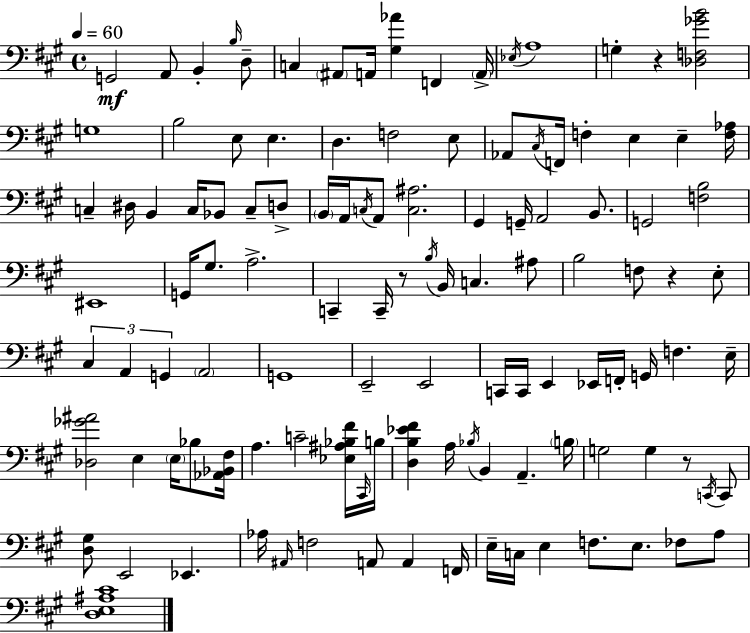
G2/h A2/e B2/q {B3/s} D3/e C3/q A#2/e A2/s [G#3,Ab4]/q F2/q A2/s {Eb3/s} A3/w G3/q R/q [Db3,F3,Gb4,B4]/h G3/w B3/h E3/e E3/q. D3/q. F3/h E3/e Ab2/e {C#3/s} F2/s F3/q E3/q E3/q [F3,Ab3]/s C3/q D#3/s B2/q C3/s Bb2/e C3/e D3/e B2/s A2/s {C3/s} A2/e [C3,A#3]/h. G#2/q G2/s A2/h B2/e. G2/h [F3,B3]/h E#2/w G2/s G#3/e. A3/h. C2/q C2/s R/e {B3/s} B2/s C3/q. A#3/e B3/h F3/e R/q E3/e 3(C#3/q A2/q G2/q) A2/h G2/w E2/h E2/h C2/s C2/s E2/q Eb2/s F2/s G2/s F3/q. E3/s [Db3,Gb4,A#4]/h E3/q E3/s Bb3/e [Ab2,Bb2,F#3]/s A3/q. C4/h [Eb3,A#3,Bb3,F#4]/s {C#2/s} B3/s [D3,B3,Eb4,F#4]/q A3/s {Bb3/s} B2/q A2/q. B3/s G3/h G3/q R/e {C2/s} C2/e [D3,G#3]/e E2/h Eb2/q. Ab3/s {A#2/s} F3/h A2/e A2/q F2/s E3/s C3/s E3/q F3/e. E3/e. Fb3/e A3/e [D3,E3,A#3,C#4]/w